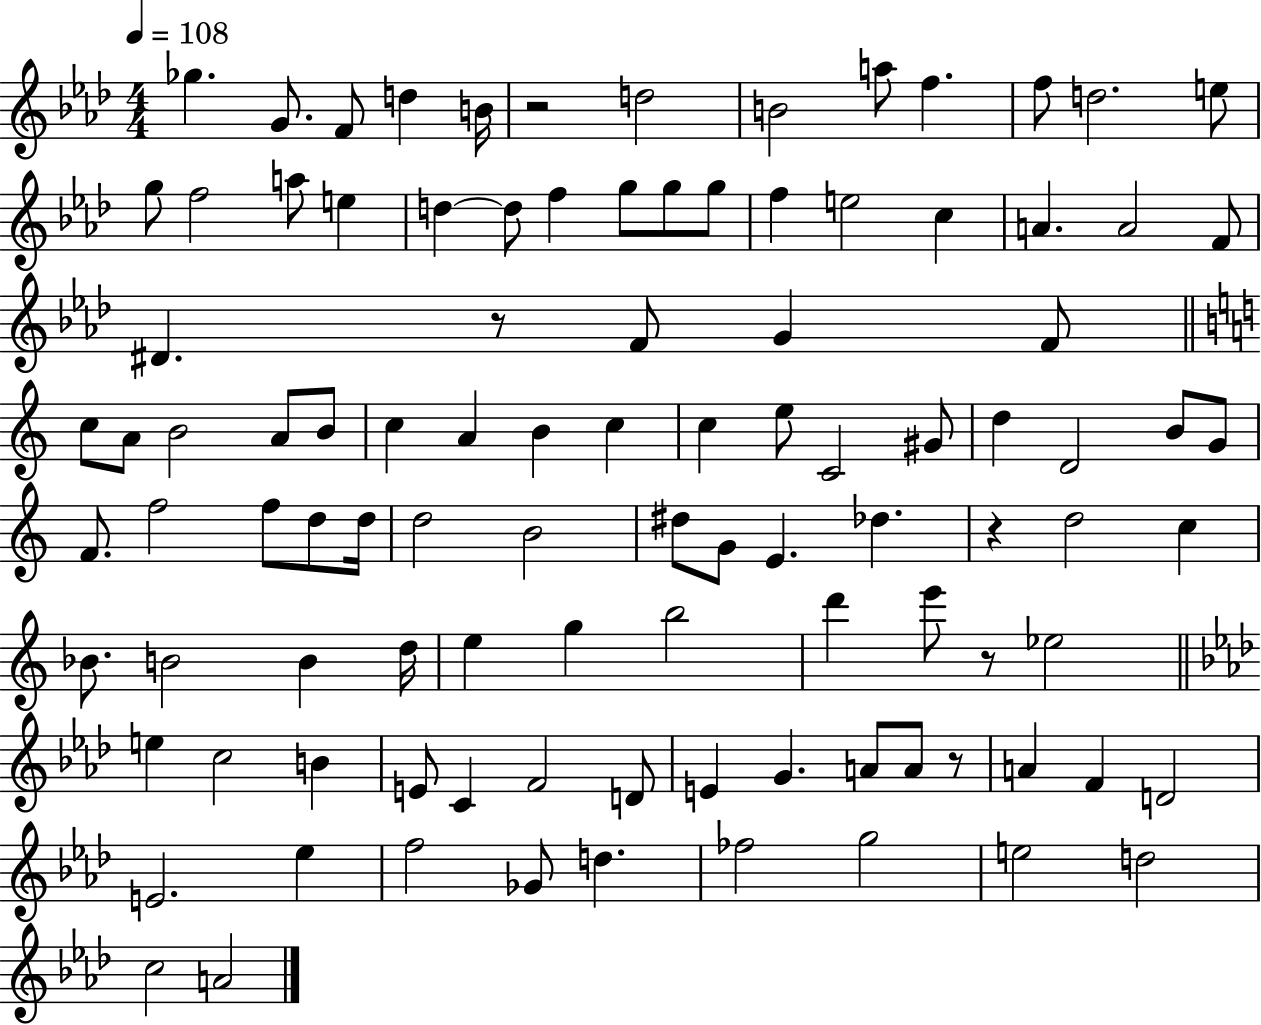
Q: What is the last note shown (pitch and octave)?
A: A4